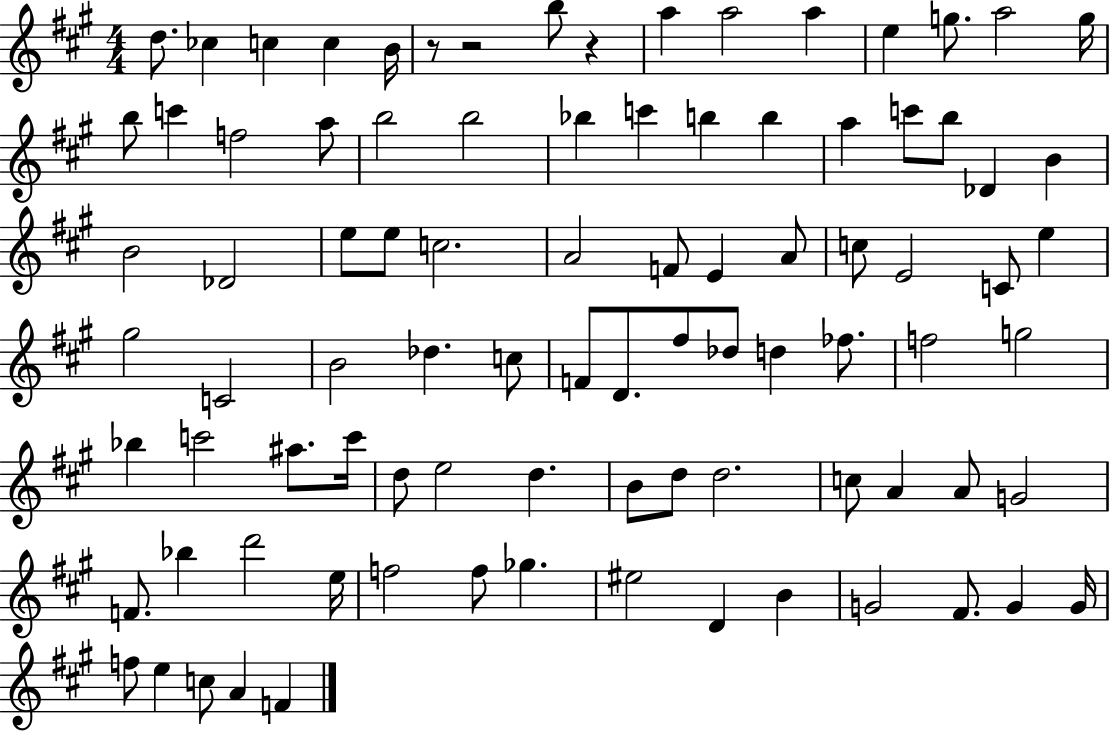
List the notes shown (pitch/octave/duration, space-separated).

D5/e. Cb5/q C5/q C5/q B4/s R/e R/h B5/e R/q A5/q A5/h A5/q E5/q G5/e. A5/h G5/s B5/e C6/q F5/h A5/e B5/h B5/h Bb5/q C6/q B5/q B5/q A5/q C6/e B5/e Db4/q B4/q B4/h Db4/h E5/e E5/e C5/h. A4/h F4/e E4/q A4/e C5/e E4/h C4/e E5/q G#5/h C4/h B4/h Db5/q. C5/e F4/e D4/e. F#5/e Db5/e D5/q Fb5/e. F5/h G5/h Bb5/q C6/h A#5/e. C6/s D5/e E5/h D5/q. B4/e D5/e D5/h. C5/e A4/q A4/e G4/h F4/e. Bb5/q D6/h E5/s F5/h F5/e Gb5/q. E#5/h D4/q B4/q G4/h F#4/e. G4/q G4/s F5/e E5/q C5/e A4/q F4/q